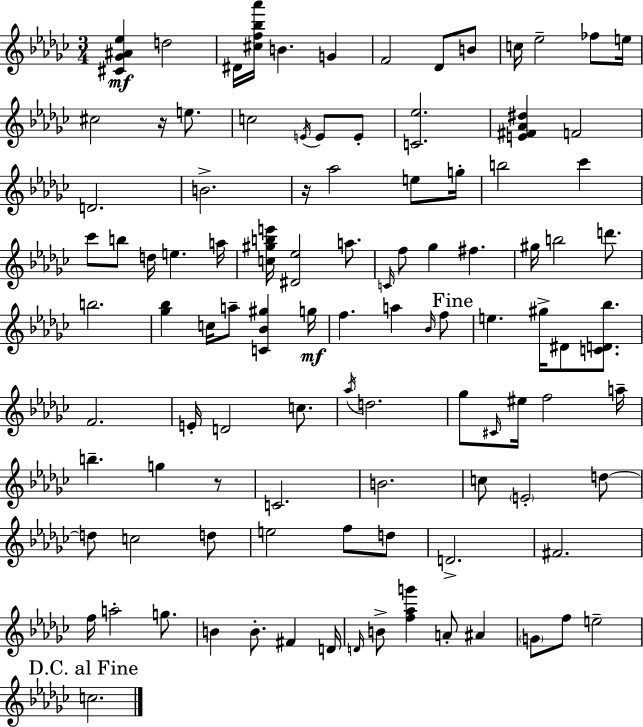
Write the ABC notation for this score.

X:1
T:
M:3/4
L:1/8
K:Ebm
!mf![^CG^Ae]2 =d4 | ^D/2 [^cfba']/2 =B3 =G2 | F4 D =B | =c/2 !tenuto!e4 _f =e/2 |
^c4 z/2 =e3/2 | =c4 {/=E/2} =E .=E | [=Ce]6 | [=E^FA^d]2 =F4 |
=D6 | !accent!=B6 | z/2 a4 =e .=g/2 | =b4 c'2 |
c' =b =d/2 =e3 =a/2 | [=c^g=b=e']/2 [^D_e]4 =a3/2 | {=C/2} f g2 ^f3 | ^g/2 =b4 =d'3/2 |
=b6 | [gb]2 =c/2 !tenuto!=a [=CB^g]2 !mf!=g/2 | f3 =a2 {B/2} f "^Fine"| =e3 !accent!^g/2 ^D [=C=Db]3/2 |
F6 | .=E/2 =D4 =c3/2 | {/a/2} =d6 | g {^C/2} ^e/2 f4 !tenuto!=a/2 |
!tenuto!=b3 =g2 z | =C6 | =B6 | =c .=E4 =d- |
=d =c4 =d | =e4 f =d | !accent!=D6 | ^F6 |
f/2 .=a4 =g3/2 | =B2 .=B3/2 ^F2 =D/2 | {=D/2} !accent!=B [fa=g']2 .=A ^A2 | =G f !tenuto!=e4 |
=c6 "^D.C. al Fine"|]